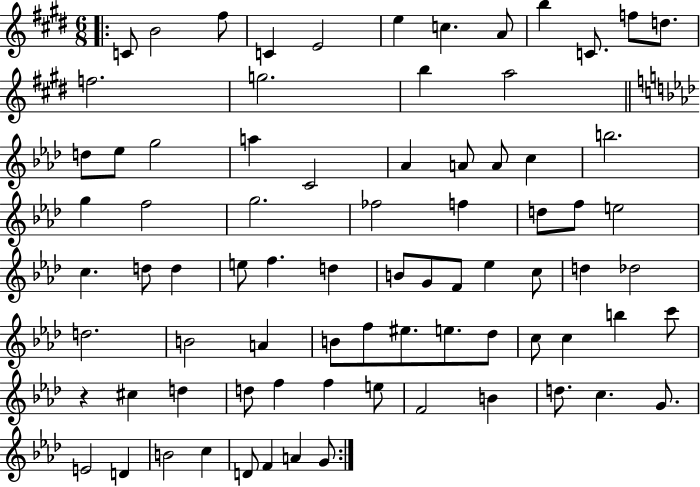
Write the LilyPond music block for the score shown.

{
  \clef treble
  \numericTimeSignature
  \time 6/8
  \key e \major
  \repeat volta 2 { \bar ".|:" c'8 b'2 fis''8 | c'4 e'2 | e''4 c''4. a'8 | b''4 c'8. f''8 d''8. | \break f''2. | g''2. | b''4 a''2 | \bar "||" \break \key f \minor d''8 ees''8 g''2 | a''4 c'2 | aes'4 a'8 a'8 c''4 | b''2. | \break g''4 f''2 | g''2. | fes''2 f''4 | d''8 f''8 e''2 | \break c''4. d''8 d''4 | e''8 f''4. d''4 | b'8 g'8 f'8 ees''4 c''8 | d''4 des''2 | \break d''2. | b'2 a'4 | b'8 f''8 eis''8. e''8. des''8 | c''8 c''4 b''4 c'''8 | \break r4 cis''4 d''4 | d''8 f''4 f''4 e''8 | f'2 b'4 | d''8. c''4. g'8. | \break e'2 d'4 | b'2 c''4 | d'8 f'4 a'4 g'8 | }
}